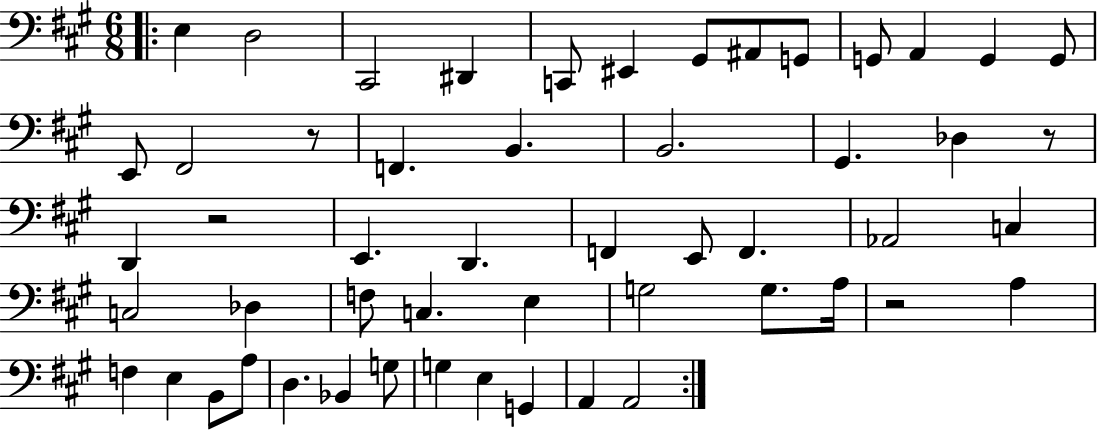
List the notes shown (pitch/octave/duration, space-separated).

E3/q D3/h C#2/h D#2/q C2/e E#2/q G#2/e A#2/e G2/e G2/e A2/q G2/q G2/e E2/e F#2/h R/e F2/q. B2/q. B2/h. G#2/q. Db3/q R/e D2/q R/h E2/q. D2/q. F2/q E2/e F2/q. Ab2/h C3/q C3/h Db3/q F3/e C3/q. E3/q G3/h G3/e. A3/s R/h A3/q F3/q E3/q B2/e A3/e D3/q. Bb2/q G3/e G3/q E3/q G2/q A2/q A2/h